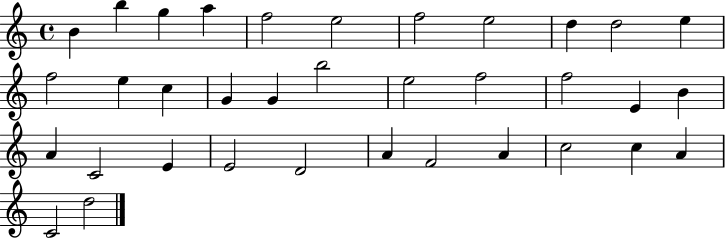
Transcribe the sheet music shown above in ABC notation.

X:1
T:
M:C
L:1/8
K:C
B2 b2 g2 a2 | f4 e4 | f4 e4 | d2 d4 e2 |
f4 e2 c2 | G2 G2 b4 | e4 f4 | f4 E2 B2 |
A2 C4 E2 | E4 D4 | A2 F4 A2 | c4 c2 A2 |
C4 d4 |]